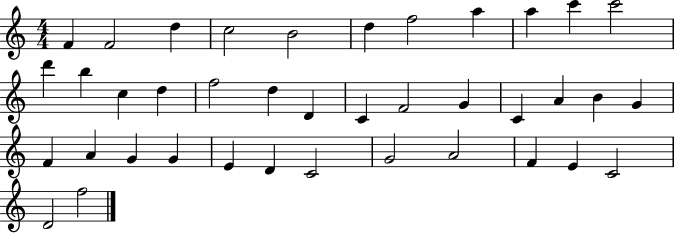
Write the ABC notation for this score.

X:1
T:
M:4/4
L:1/8
K:C
F2 F4 d2 | c4 B4 | d2 f4 a2 | a2 c'2 c'4 |
d'2 b2 c2 d2 | f4 d2 D2 | C2 F4 G2 | C2 A2 B2 G2 |
F2 A2 G2 G2 | E2 D2 C4 | G4 A4 | F2 E2 C4 |
D4 f4 |]